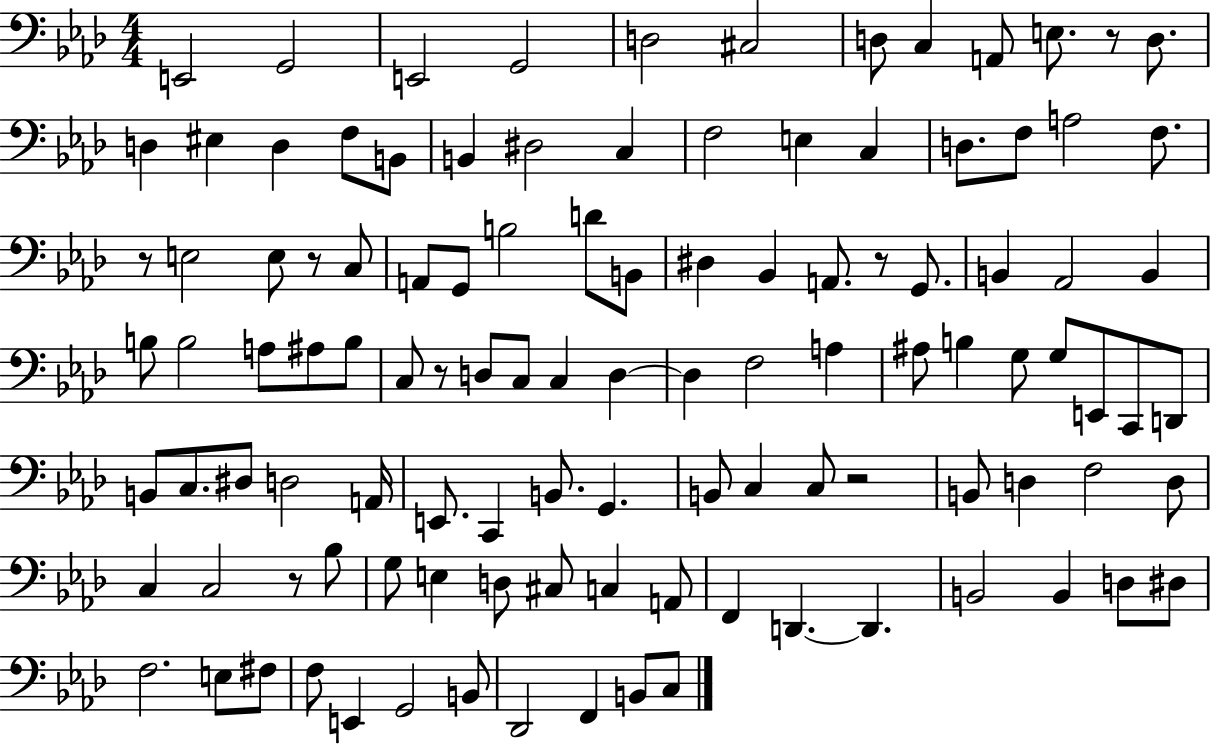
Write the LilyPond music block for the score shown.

{
  \clef bass
  \numericTimeSignature
  \time 4/4
  \key aes \major
  e,2 g,2 | e,2 g,2 | d2 cis2 | d8 c4 a,8 e8. r8 d8. | \break d4 eis4 d4 f8 b,8 | b,4 dis2 c4 | f2 e4 c4 | d8. f8 a2 f8. | \break r8 e2 e8 r8 c8 | a,8 g,8 b2 d'8 b,8 | dis4 bes,4 a,8. r8 g,8. | b,4 aes,2 b,4 | \break b8 b2 a8 ais8 b8 | c8 r8 d8 c8 c4 d4~ | d4 f2 a4 | ais8 b4 g8 g8 e,8 c,8 d,8 | \break b,8 c8. dis8 d2 a,16 | e,8. c,4 b,8. g,4. | b,8 c4 c8 r2 | b,8 d4 f2 d8 | \break c4 c2 r8 bes8 | g8 e4 d8 cis8 c4 a,8 | f,4 d,4.~ d,4. | b,2 b,4 d8 dis8 | \break f2. e8 fis8 | f8 e,4 g,2 b,8 | des,2 f,4 b,8 c8 | \bar "|."
}